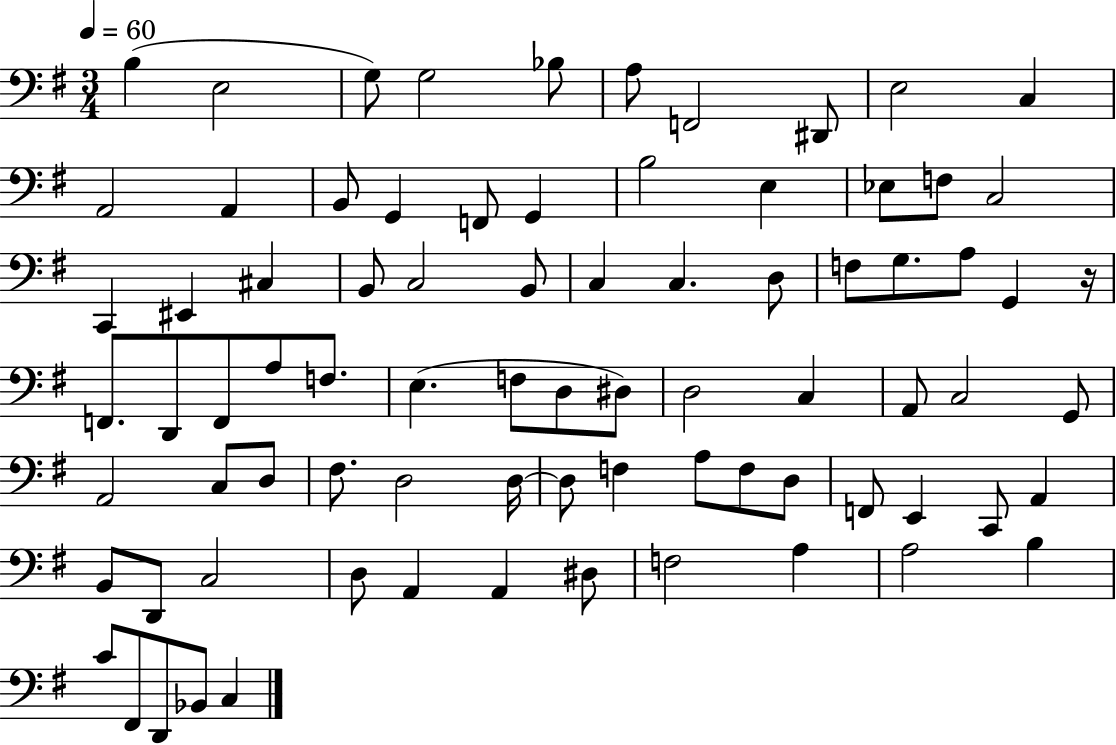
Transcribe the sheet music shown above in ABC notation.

X:1
T:
M:3/4
L:1/8
Q:1/4=60
K:G clef=bass
(B,2 E,4 | G,) G,4 _B, | A, =F,,4 ^D,, | E,4 C,2 |
A,,4 A,,2 | B,, G,,2 =F,, G,,2 | B,4 E,2 | _E, =F, C,4 |
C,,2 ^E,,2 ^C,2 | B,, C,4 B,, | C,2 C,3 D, | =F, G,3/2 A, G,,2 z/2 |
=F,,3/2 D,, =F,, A, =F,3/2 | (E,3 =F, D, ^D,) | D,4 C,2 | A,, C,4 G,, |
A,,4 C, D, | F,3/2 D,4 D,/2- | D, =F,2 A, =F, D, | =F,, E,,2 C,, A,,2 |
B,, D,, C,4 | D, A,,2 A,,2 ^D, | =F,4 A,2 | A,4 B,2 |
C F,, D,, _B,, C,2 |]